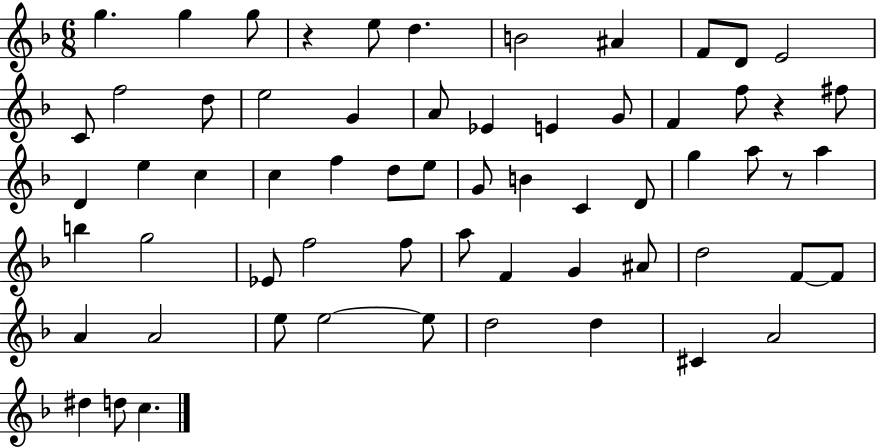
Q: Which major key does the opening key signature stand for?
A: F major